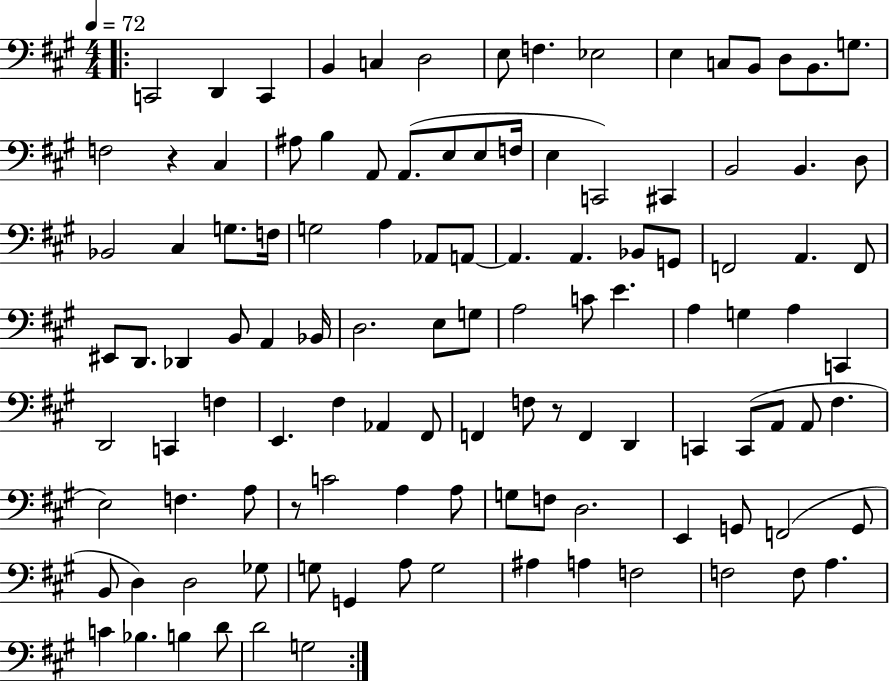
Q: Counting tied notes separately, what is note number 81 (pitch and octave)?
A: C4